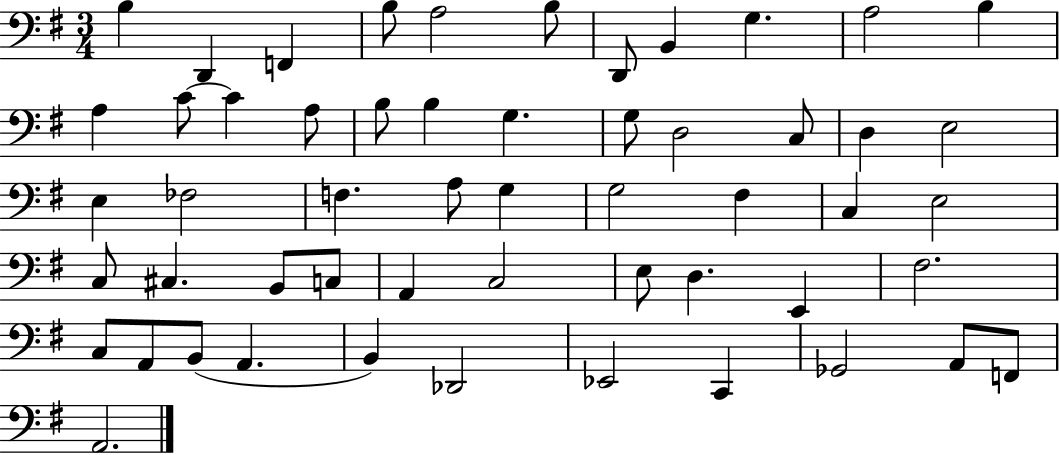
B3/q D2/q F2/q B3/e A3/h B3/e D2/e B2/q G3/q. A3/h B3/q A3/q C4/e C4/q A3/e B3/e B3/q G3/q. G3/e D3/h C3/e D3/q E3/h E3/q Fb3/h F3/q. A3/e G3/q G3/h F#3/q C3/q E3/h C3/e C#3/q. B2/e C3/e A2/q C3/h E3/e D3/q. E2/q F#3/h. C3/e A2/e B2/e A2/q. B2/q Db2/h Eb2/h C2/q Gb2/h A2/e F2/e A2/h.